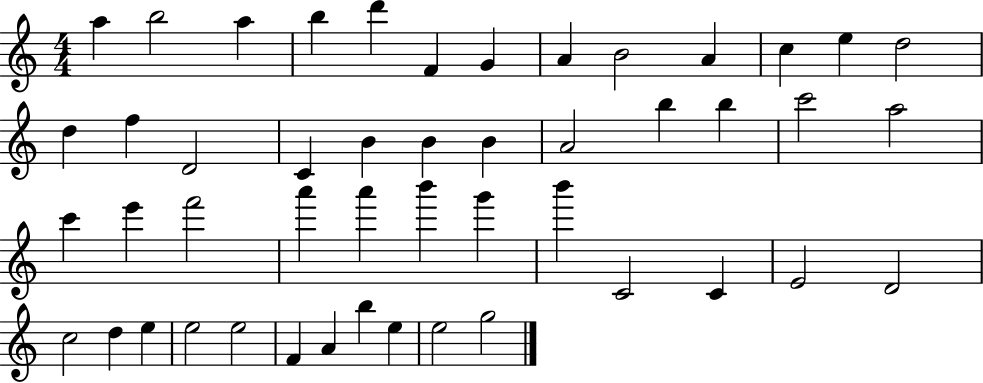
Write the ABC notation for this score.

X:1
T:
M:4/4
L:1/8
K:C
a2 b4 a2 | b2 d'2 F2 G2 | A2 B4 A2 | c2 e2 d4 |
d2 f2 D4 | C2 B2 B2 B2 | A4 b2 b2 | c'4 a4 |
c'2 e'2 f'4 | a'2 a'2 b'2 g'2 | b'2 C4 C2 | E4 D4 |
c4 d2 e2 | e4 e4 | F2 A2 b2 e2 | e4 g4 |]